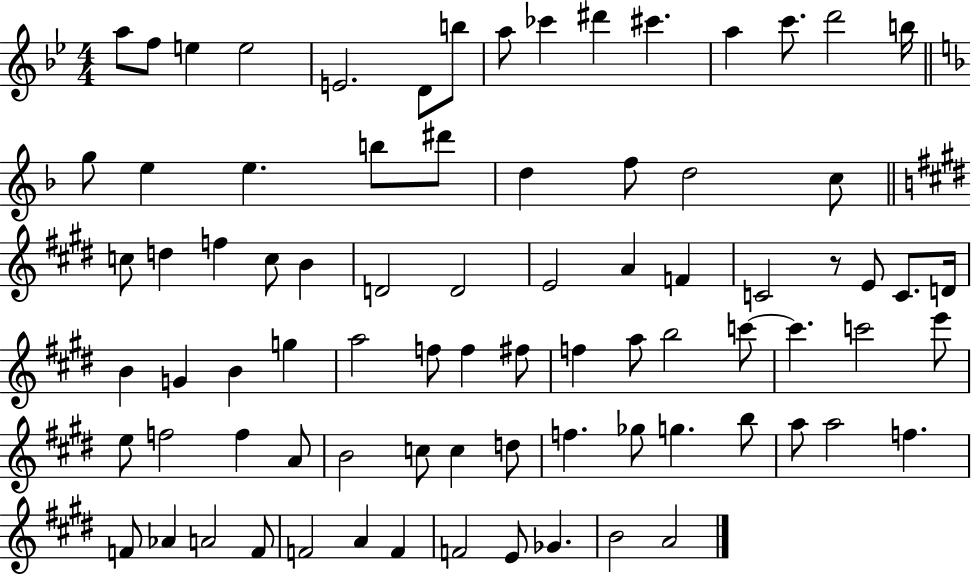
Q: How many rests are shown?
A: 1